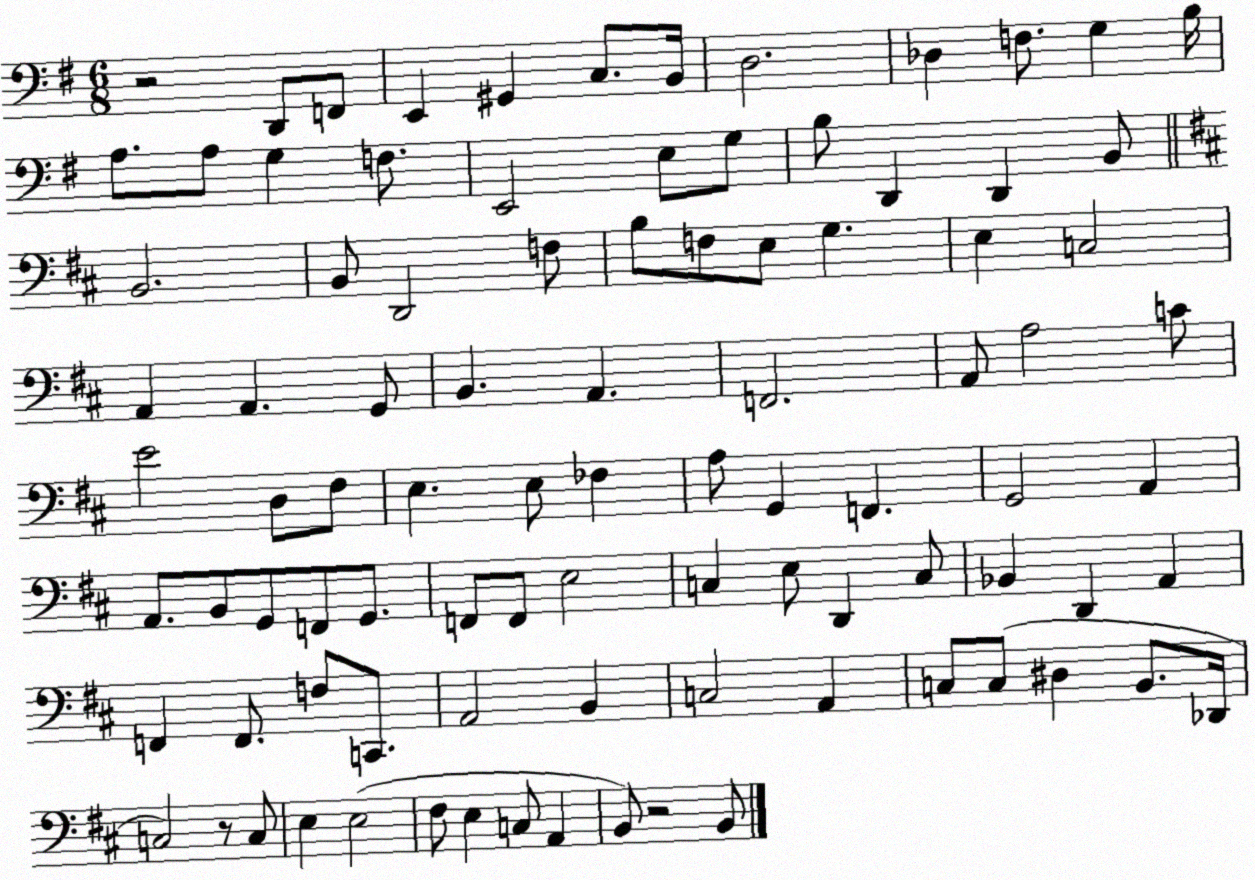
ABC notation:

X:1
T:
M:6/8
L:1/8
K:G clef=bass
z4 D,, =F,, | E,,2 ^G,,2 C,3/2 B,,/2 | D,6 | _D,2 =F,3/2 G,2 B,/2 |
A,3/2 A, G,2 =F,3/2 | E,,4 E, G, | B, D,,2 D,,2 B,, ||
K:D clef=bass
B,,6 | B,, D,,4 =F, | B, =F, E, G,3 | E,2 =C,4 |
A,,2 A,,3 G,, | B,,3 A,,3 | =F,,6 | A,, A,4 =C |
E4 D, F, | E,3 E, _F,2 | A, G,,2 =F,,3 | G,,4 A,,2 |
A,,3/2 B,, G,, =F,, G,,3/2 | =F,, =F,, E,4 | =C,2 E, D,,2 =C, | _B,,2 D,,2 A,,2 |
=F,,2 =F,,3/2 =F, =C,,3/2 | A,,4 B,,2 | =C,4 A,,2 | =C, (=C, ^D,2 B,,3/2 _D,,/2 |
=C,4) z =C, | E,2 (E,4 | F, E,2 =C, A,,2 | B,,) z4 B,, |]